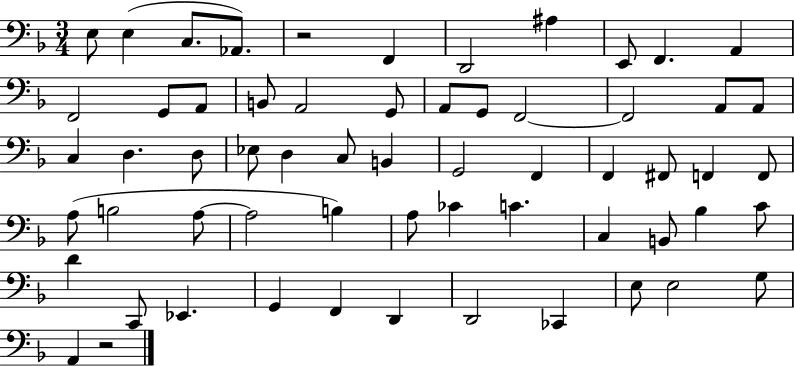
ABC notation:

X:1
T:
M:3/4
L:1/8
K:F clef=bass
E, (E,2 C,3/2 _A,,3/2) | z4 F,,2 | D,,4 ^A,2 | E,, F,,3 A,,2 |
F,,4 G,, A,, | =B,, A,,4 G,, | A,, G,, F,,4- | F,,4 A,, A,, |
C,2 D,3 D, | _E, D,2 C, =B,,2 | G,,4 F,,2 | F,,2 ^F,, =F,,2 =F,, |
(A, =B,4 A,- | A,4 =B,2) | A, _C2 =C3 | C,2 =B,, _B,2 C |
D2 C,, _E,,3 | G,,2 F,,2 D,,2 | D,,4 _C,,2 | E, E,4 G, |
A,,2 z4 |]